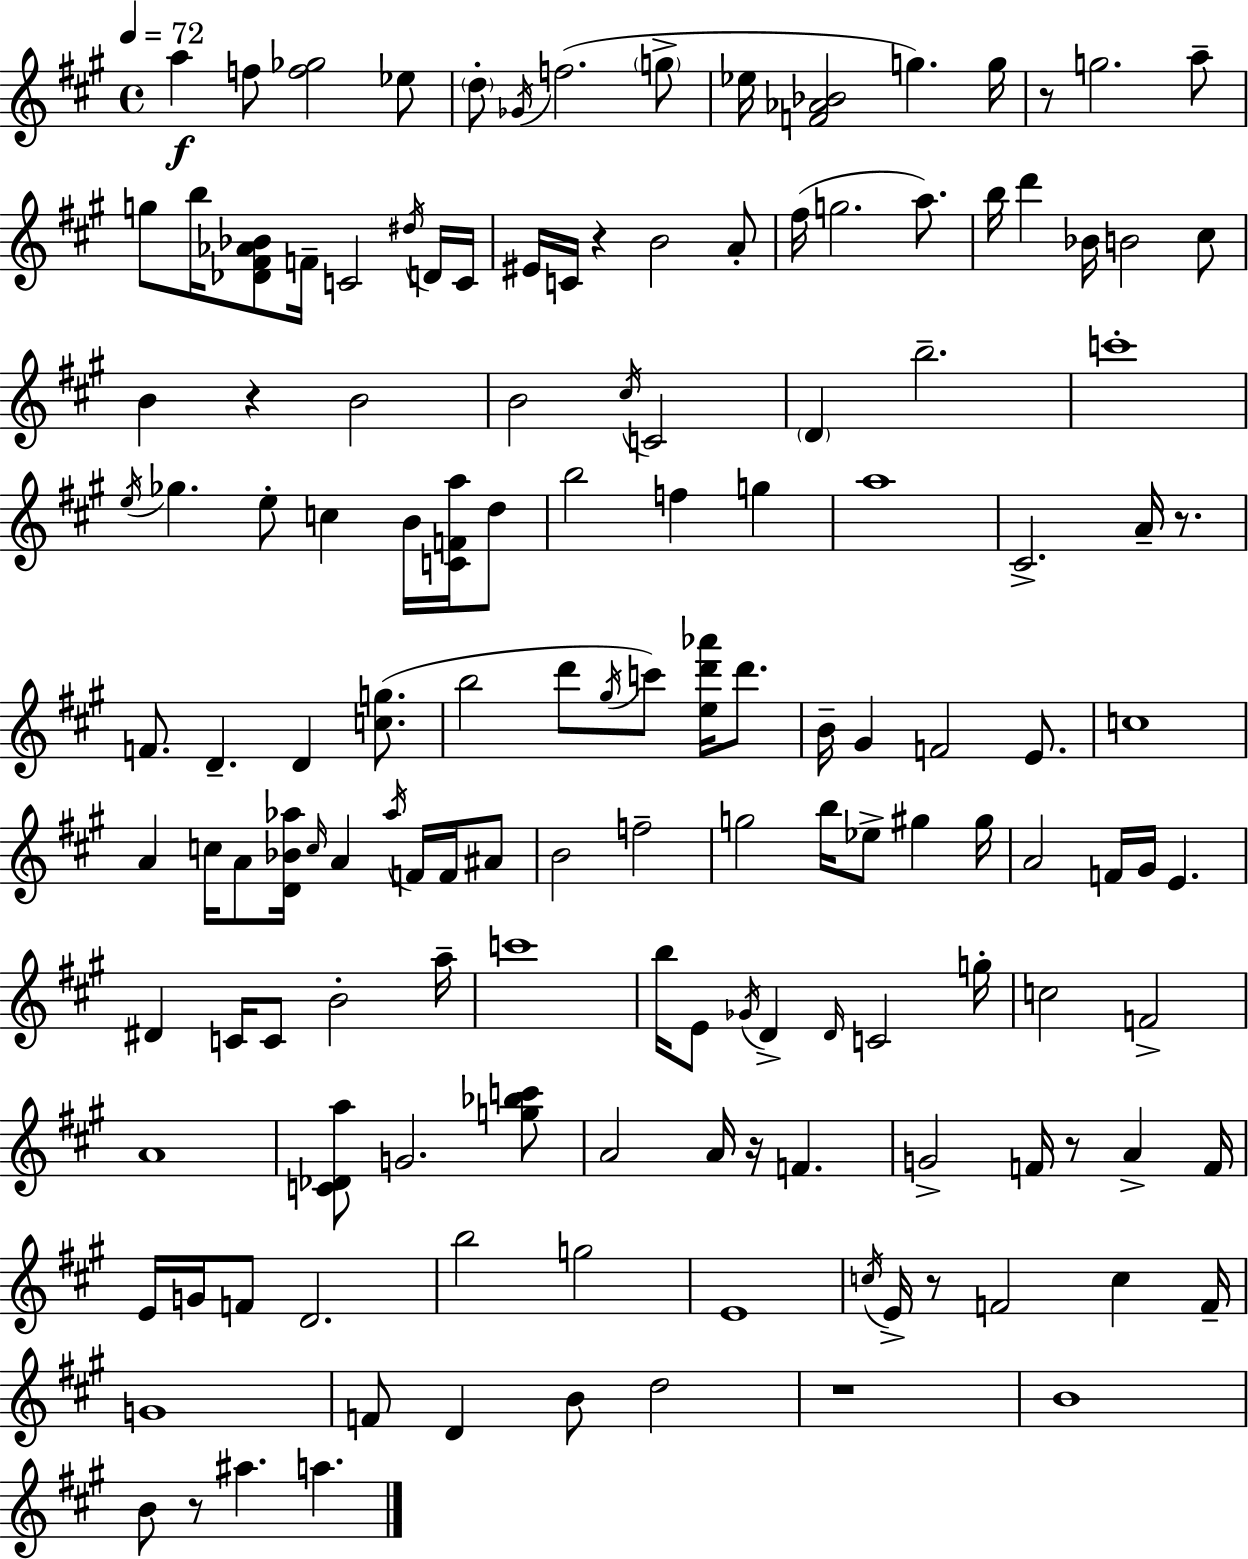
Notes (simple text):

A5/q F5/e [F5,Gb5]/h Eb5/e D5/e {Gb4/s} F5/h. G5/e Eb5/s [F4,Ab4,Bb4]/h G5/q. G5/s R/e G5/h. A5/e G5/e B5/s [Db4,F#4,Ab4,Bb4]/e F4/s C4/h {D#5/s} D4/s C4/s E#4/s C4/s R/q B4/h A4/e F#5/s G5/h. A5/e. B5/s D6/q Bb4/s B4/h C#5/e B4/q R/q B4/h B4/h {C#5/s} C4/h D4/q B5/h. C6/w {E5/s} Gb5/q. E5/e C5/q B4/s [C4,F4,A5]/s D5/e B5/h F5/q G5/q A5/w C#4/h. A4/s R/e. F4/e. D4/q. D4/q [C5,G5]/e. B5/h D6/e {G#5/s} C6/e [E5,D6,Ab6]/s D6/e. B4/s G#4/q F4/h E4/e. C5/w A4/q C5/s A4/e [D4,Bb4,Ab5]/s {C5/s} A4/q {Ab5/s} F4/s F4/s A#4/e B4/h F5/h G5/h B5/s Eb5/e G#5/q G#5/s A4/h F4/s G#4/s E4/q. D#4/q C4/s C4/e B4/h A5/s C6/w B5/s E4/e {Gb4/s} D4/q {D4/s} C4/h G5/s C5/h F4/h A4/w [C4,Db4,A5]/e G4/h. [G5,Bb5,C6]/e A4/h A4/s R/s F4/q. G4/h F4/s R/e A4/q F4/s E4/s G4/s F4/e D4/h. B5/h G5/h E4/w {C5/s} E4/s R/e F4/h C5/q F4/s G4/w F4/e D4/q B4/e D5/h R/w B4/w B4/e R/e A#5/q. A5/q.